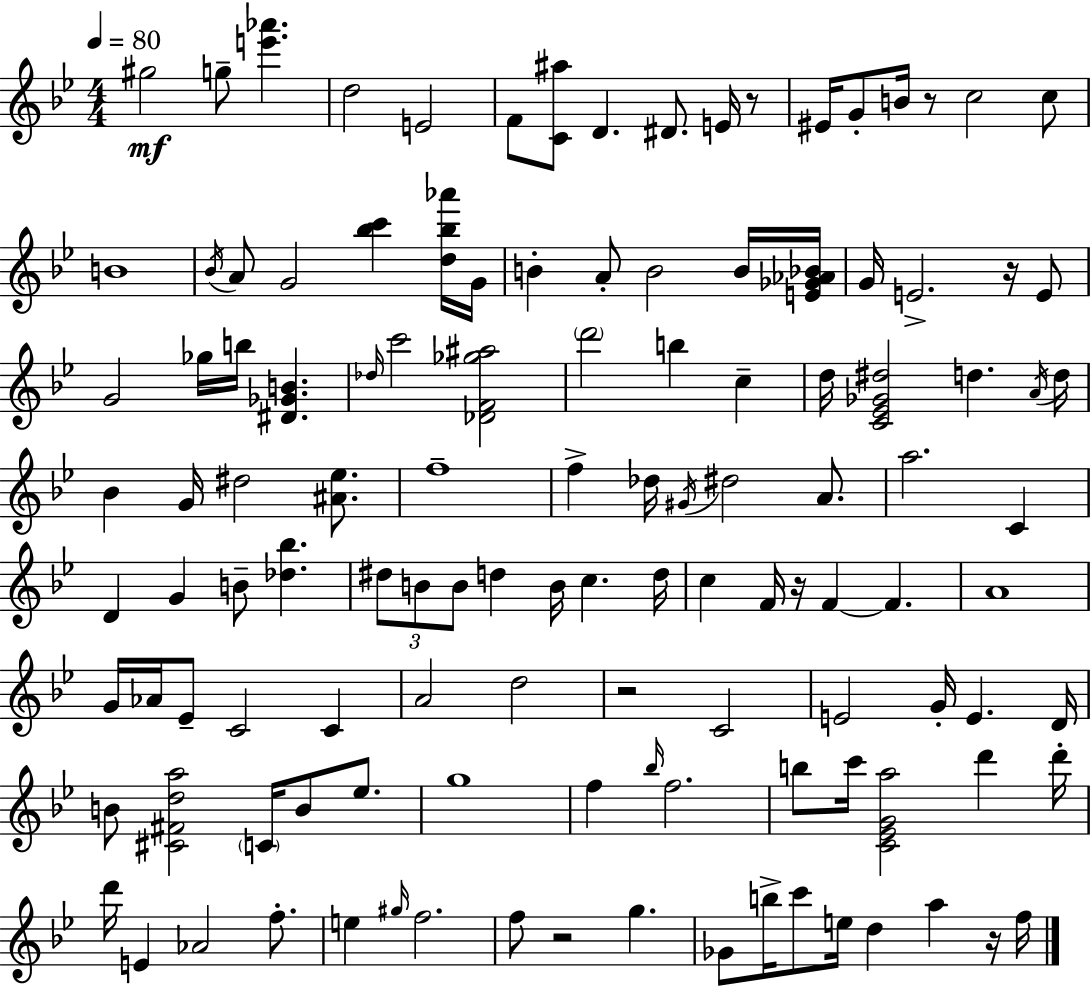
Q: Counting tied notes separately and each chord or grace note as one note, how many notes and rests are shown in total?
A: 122